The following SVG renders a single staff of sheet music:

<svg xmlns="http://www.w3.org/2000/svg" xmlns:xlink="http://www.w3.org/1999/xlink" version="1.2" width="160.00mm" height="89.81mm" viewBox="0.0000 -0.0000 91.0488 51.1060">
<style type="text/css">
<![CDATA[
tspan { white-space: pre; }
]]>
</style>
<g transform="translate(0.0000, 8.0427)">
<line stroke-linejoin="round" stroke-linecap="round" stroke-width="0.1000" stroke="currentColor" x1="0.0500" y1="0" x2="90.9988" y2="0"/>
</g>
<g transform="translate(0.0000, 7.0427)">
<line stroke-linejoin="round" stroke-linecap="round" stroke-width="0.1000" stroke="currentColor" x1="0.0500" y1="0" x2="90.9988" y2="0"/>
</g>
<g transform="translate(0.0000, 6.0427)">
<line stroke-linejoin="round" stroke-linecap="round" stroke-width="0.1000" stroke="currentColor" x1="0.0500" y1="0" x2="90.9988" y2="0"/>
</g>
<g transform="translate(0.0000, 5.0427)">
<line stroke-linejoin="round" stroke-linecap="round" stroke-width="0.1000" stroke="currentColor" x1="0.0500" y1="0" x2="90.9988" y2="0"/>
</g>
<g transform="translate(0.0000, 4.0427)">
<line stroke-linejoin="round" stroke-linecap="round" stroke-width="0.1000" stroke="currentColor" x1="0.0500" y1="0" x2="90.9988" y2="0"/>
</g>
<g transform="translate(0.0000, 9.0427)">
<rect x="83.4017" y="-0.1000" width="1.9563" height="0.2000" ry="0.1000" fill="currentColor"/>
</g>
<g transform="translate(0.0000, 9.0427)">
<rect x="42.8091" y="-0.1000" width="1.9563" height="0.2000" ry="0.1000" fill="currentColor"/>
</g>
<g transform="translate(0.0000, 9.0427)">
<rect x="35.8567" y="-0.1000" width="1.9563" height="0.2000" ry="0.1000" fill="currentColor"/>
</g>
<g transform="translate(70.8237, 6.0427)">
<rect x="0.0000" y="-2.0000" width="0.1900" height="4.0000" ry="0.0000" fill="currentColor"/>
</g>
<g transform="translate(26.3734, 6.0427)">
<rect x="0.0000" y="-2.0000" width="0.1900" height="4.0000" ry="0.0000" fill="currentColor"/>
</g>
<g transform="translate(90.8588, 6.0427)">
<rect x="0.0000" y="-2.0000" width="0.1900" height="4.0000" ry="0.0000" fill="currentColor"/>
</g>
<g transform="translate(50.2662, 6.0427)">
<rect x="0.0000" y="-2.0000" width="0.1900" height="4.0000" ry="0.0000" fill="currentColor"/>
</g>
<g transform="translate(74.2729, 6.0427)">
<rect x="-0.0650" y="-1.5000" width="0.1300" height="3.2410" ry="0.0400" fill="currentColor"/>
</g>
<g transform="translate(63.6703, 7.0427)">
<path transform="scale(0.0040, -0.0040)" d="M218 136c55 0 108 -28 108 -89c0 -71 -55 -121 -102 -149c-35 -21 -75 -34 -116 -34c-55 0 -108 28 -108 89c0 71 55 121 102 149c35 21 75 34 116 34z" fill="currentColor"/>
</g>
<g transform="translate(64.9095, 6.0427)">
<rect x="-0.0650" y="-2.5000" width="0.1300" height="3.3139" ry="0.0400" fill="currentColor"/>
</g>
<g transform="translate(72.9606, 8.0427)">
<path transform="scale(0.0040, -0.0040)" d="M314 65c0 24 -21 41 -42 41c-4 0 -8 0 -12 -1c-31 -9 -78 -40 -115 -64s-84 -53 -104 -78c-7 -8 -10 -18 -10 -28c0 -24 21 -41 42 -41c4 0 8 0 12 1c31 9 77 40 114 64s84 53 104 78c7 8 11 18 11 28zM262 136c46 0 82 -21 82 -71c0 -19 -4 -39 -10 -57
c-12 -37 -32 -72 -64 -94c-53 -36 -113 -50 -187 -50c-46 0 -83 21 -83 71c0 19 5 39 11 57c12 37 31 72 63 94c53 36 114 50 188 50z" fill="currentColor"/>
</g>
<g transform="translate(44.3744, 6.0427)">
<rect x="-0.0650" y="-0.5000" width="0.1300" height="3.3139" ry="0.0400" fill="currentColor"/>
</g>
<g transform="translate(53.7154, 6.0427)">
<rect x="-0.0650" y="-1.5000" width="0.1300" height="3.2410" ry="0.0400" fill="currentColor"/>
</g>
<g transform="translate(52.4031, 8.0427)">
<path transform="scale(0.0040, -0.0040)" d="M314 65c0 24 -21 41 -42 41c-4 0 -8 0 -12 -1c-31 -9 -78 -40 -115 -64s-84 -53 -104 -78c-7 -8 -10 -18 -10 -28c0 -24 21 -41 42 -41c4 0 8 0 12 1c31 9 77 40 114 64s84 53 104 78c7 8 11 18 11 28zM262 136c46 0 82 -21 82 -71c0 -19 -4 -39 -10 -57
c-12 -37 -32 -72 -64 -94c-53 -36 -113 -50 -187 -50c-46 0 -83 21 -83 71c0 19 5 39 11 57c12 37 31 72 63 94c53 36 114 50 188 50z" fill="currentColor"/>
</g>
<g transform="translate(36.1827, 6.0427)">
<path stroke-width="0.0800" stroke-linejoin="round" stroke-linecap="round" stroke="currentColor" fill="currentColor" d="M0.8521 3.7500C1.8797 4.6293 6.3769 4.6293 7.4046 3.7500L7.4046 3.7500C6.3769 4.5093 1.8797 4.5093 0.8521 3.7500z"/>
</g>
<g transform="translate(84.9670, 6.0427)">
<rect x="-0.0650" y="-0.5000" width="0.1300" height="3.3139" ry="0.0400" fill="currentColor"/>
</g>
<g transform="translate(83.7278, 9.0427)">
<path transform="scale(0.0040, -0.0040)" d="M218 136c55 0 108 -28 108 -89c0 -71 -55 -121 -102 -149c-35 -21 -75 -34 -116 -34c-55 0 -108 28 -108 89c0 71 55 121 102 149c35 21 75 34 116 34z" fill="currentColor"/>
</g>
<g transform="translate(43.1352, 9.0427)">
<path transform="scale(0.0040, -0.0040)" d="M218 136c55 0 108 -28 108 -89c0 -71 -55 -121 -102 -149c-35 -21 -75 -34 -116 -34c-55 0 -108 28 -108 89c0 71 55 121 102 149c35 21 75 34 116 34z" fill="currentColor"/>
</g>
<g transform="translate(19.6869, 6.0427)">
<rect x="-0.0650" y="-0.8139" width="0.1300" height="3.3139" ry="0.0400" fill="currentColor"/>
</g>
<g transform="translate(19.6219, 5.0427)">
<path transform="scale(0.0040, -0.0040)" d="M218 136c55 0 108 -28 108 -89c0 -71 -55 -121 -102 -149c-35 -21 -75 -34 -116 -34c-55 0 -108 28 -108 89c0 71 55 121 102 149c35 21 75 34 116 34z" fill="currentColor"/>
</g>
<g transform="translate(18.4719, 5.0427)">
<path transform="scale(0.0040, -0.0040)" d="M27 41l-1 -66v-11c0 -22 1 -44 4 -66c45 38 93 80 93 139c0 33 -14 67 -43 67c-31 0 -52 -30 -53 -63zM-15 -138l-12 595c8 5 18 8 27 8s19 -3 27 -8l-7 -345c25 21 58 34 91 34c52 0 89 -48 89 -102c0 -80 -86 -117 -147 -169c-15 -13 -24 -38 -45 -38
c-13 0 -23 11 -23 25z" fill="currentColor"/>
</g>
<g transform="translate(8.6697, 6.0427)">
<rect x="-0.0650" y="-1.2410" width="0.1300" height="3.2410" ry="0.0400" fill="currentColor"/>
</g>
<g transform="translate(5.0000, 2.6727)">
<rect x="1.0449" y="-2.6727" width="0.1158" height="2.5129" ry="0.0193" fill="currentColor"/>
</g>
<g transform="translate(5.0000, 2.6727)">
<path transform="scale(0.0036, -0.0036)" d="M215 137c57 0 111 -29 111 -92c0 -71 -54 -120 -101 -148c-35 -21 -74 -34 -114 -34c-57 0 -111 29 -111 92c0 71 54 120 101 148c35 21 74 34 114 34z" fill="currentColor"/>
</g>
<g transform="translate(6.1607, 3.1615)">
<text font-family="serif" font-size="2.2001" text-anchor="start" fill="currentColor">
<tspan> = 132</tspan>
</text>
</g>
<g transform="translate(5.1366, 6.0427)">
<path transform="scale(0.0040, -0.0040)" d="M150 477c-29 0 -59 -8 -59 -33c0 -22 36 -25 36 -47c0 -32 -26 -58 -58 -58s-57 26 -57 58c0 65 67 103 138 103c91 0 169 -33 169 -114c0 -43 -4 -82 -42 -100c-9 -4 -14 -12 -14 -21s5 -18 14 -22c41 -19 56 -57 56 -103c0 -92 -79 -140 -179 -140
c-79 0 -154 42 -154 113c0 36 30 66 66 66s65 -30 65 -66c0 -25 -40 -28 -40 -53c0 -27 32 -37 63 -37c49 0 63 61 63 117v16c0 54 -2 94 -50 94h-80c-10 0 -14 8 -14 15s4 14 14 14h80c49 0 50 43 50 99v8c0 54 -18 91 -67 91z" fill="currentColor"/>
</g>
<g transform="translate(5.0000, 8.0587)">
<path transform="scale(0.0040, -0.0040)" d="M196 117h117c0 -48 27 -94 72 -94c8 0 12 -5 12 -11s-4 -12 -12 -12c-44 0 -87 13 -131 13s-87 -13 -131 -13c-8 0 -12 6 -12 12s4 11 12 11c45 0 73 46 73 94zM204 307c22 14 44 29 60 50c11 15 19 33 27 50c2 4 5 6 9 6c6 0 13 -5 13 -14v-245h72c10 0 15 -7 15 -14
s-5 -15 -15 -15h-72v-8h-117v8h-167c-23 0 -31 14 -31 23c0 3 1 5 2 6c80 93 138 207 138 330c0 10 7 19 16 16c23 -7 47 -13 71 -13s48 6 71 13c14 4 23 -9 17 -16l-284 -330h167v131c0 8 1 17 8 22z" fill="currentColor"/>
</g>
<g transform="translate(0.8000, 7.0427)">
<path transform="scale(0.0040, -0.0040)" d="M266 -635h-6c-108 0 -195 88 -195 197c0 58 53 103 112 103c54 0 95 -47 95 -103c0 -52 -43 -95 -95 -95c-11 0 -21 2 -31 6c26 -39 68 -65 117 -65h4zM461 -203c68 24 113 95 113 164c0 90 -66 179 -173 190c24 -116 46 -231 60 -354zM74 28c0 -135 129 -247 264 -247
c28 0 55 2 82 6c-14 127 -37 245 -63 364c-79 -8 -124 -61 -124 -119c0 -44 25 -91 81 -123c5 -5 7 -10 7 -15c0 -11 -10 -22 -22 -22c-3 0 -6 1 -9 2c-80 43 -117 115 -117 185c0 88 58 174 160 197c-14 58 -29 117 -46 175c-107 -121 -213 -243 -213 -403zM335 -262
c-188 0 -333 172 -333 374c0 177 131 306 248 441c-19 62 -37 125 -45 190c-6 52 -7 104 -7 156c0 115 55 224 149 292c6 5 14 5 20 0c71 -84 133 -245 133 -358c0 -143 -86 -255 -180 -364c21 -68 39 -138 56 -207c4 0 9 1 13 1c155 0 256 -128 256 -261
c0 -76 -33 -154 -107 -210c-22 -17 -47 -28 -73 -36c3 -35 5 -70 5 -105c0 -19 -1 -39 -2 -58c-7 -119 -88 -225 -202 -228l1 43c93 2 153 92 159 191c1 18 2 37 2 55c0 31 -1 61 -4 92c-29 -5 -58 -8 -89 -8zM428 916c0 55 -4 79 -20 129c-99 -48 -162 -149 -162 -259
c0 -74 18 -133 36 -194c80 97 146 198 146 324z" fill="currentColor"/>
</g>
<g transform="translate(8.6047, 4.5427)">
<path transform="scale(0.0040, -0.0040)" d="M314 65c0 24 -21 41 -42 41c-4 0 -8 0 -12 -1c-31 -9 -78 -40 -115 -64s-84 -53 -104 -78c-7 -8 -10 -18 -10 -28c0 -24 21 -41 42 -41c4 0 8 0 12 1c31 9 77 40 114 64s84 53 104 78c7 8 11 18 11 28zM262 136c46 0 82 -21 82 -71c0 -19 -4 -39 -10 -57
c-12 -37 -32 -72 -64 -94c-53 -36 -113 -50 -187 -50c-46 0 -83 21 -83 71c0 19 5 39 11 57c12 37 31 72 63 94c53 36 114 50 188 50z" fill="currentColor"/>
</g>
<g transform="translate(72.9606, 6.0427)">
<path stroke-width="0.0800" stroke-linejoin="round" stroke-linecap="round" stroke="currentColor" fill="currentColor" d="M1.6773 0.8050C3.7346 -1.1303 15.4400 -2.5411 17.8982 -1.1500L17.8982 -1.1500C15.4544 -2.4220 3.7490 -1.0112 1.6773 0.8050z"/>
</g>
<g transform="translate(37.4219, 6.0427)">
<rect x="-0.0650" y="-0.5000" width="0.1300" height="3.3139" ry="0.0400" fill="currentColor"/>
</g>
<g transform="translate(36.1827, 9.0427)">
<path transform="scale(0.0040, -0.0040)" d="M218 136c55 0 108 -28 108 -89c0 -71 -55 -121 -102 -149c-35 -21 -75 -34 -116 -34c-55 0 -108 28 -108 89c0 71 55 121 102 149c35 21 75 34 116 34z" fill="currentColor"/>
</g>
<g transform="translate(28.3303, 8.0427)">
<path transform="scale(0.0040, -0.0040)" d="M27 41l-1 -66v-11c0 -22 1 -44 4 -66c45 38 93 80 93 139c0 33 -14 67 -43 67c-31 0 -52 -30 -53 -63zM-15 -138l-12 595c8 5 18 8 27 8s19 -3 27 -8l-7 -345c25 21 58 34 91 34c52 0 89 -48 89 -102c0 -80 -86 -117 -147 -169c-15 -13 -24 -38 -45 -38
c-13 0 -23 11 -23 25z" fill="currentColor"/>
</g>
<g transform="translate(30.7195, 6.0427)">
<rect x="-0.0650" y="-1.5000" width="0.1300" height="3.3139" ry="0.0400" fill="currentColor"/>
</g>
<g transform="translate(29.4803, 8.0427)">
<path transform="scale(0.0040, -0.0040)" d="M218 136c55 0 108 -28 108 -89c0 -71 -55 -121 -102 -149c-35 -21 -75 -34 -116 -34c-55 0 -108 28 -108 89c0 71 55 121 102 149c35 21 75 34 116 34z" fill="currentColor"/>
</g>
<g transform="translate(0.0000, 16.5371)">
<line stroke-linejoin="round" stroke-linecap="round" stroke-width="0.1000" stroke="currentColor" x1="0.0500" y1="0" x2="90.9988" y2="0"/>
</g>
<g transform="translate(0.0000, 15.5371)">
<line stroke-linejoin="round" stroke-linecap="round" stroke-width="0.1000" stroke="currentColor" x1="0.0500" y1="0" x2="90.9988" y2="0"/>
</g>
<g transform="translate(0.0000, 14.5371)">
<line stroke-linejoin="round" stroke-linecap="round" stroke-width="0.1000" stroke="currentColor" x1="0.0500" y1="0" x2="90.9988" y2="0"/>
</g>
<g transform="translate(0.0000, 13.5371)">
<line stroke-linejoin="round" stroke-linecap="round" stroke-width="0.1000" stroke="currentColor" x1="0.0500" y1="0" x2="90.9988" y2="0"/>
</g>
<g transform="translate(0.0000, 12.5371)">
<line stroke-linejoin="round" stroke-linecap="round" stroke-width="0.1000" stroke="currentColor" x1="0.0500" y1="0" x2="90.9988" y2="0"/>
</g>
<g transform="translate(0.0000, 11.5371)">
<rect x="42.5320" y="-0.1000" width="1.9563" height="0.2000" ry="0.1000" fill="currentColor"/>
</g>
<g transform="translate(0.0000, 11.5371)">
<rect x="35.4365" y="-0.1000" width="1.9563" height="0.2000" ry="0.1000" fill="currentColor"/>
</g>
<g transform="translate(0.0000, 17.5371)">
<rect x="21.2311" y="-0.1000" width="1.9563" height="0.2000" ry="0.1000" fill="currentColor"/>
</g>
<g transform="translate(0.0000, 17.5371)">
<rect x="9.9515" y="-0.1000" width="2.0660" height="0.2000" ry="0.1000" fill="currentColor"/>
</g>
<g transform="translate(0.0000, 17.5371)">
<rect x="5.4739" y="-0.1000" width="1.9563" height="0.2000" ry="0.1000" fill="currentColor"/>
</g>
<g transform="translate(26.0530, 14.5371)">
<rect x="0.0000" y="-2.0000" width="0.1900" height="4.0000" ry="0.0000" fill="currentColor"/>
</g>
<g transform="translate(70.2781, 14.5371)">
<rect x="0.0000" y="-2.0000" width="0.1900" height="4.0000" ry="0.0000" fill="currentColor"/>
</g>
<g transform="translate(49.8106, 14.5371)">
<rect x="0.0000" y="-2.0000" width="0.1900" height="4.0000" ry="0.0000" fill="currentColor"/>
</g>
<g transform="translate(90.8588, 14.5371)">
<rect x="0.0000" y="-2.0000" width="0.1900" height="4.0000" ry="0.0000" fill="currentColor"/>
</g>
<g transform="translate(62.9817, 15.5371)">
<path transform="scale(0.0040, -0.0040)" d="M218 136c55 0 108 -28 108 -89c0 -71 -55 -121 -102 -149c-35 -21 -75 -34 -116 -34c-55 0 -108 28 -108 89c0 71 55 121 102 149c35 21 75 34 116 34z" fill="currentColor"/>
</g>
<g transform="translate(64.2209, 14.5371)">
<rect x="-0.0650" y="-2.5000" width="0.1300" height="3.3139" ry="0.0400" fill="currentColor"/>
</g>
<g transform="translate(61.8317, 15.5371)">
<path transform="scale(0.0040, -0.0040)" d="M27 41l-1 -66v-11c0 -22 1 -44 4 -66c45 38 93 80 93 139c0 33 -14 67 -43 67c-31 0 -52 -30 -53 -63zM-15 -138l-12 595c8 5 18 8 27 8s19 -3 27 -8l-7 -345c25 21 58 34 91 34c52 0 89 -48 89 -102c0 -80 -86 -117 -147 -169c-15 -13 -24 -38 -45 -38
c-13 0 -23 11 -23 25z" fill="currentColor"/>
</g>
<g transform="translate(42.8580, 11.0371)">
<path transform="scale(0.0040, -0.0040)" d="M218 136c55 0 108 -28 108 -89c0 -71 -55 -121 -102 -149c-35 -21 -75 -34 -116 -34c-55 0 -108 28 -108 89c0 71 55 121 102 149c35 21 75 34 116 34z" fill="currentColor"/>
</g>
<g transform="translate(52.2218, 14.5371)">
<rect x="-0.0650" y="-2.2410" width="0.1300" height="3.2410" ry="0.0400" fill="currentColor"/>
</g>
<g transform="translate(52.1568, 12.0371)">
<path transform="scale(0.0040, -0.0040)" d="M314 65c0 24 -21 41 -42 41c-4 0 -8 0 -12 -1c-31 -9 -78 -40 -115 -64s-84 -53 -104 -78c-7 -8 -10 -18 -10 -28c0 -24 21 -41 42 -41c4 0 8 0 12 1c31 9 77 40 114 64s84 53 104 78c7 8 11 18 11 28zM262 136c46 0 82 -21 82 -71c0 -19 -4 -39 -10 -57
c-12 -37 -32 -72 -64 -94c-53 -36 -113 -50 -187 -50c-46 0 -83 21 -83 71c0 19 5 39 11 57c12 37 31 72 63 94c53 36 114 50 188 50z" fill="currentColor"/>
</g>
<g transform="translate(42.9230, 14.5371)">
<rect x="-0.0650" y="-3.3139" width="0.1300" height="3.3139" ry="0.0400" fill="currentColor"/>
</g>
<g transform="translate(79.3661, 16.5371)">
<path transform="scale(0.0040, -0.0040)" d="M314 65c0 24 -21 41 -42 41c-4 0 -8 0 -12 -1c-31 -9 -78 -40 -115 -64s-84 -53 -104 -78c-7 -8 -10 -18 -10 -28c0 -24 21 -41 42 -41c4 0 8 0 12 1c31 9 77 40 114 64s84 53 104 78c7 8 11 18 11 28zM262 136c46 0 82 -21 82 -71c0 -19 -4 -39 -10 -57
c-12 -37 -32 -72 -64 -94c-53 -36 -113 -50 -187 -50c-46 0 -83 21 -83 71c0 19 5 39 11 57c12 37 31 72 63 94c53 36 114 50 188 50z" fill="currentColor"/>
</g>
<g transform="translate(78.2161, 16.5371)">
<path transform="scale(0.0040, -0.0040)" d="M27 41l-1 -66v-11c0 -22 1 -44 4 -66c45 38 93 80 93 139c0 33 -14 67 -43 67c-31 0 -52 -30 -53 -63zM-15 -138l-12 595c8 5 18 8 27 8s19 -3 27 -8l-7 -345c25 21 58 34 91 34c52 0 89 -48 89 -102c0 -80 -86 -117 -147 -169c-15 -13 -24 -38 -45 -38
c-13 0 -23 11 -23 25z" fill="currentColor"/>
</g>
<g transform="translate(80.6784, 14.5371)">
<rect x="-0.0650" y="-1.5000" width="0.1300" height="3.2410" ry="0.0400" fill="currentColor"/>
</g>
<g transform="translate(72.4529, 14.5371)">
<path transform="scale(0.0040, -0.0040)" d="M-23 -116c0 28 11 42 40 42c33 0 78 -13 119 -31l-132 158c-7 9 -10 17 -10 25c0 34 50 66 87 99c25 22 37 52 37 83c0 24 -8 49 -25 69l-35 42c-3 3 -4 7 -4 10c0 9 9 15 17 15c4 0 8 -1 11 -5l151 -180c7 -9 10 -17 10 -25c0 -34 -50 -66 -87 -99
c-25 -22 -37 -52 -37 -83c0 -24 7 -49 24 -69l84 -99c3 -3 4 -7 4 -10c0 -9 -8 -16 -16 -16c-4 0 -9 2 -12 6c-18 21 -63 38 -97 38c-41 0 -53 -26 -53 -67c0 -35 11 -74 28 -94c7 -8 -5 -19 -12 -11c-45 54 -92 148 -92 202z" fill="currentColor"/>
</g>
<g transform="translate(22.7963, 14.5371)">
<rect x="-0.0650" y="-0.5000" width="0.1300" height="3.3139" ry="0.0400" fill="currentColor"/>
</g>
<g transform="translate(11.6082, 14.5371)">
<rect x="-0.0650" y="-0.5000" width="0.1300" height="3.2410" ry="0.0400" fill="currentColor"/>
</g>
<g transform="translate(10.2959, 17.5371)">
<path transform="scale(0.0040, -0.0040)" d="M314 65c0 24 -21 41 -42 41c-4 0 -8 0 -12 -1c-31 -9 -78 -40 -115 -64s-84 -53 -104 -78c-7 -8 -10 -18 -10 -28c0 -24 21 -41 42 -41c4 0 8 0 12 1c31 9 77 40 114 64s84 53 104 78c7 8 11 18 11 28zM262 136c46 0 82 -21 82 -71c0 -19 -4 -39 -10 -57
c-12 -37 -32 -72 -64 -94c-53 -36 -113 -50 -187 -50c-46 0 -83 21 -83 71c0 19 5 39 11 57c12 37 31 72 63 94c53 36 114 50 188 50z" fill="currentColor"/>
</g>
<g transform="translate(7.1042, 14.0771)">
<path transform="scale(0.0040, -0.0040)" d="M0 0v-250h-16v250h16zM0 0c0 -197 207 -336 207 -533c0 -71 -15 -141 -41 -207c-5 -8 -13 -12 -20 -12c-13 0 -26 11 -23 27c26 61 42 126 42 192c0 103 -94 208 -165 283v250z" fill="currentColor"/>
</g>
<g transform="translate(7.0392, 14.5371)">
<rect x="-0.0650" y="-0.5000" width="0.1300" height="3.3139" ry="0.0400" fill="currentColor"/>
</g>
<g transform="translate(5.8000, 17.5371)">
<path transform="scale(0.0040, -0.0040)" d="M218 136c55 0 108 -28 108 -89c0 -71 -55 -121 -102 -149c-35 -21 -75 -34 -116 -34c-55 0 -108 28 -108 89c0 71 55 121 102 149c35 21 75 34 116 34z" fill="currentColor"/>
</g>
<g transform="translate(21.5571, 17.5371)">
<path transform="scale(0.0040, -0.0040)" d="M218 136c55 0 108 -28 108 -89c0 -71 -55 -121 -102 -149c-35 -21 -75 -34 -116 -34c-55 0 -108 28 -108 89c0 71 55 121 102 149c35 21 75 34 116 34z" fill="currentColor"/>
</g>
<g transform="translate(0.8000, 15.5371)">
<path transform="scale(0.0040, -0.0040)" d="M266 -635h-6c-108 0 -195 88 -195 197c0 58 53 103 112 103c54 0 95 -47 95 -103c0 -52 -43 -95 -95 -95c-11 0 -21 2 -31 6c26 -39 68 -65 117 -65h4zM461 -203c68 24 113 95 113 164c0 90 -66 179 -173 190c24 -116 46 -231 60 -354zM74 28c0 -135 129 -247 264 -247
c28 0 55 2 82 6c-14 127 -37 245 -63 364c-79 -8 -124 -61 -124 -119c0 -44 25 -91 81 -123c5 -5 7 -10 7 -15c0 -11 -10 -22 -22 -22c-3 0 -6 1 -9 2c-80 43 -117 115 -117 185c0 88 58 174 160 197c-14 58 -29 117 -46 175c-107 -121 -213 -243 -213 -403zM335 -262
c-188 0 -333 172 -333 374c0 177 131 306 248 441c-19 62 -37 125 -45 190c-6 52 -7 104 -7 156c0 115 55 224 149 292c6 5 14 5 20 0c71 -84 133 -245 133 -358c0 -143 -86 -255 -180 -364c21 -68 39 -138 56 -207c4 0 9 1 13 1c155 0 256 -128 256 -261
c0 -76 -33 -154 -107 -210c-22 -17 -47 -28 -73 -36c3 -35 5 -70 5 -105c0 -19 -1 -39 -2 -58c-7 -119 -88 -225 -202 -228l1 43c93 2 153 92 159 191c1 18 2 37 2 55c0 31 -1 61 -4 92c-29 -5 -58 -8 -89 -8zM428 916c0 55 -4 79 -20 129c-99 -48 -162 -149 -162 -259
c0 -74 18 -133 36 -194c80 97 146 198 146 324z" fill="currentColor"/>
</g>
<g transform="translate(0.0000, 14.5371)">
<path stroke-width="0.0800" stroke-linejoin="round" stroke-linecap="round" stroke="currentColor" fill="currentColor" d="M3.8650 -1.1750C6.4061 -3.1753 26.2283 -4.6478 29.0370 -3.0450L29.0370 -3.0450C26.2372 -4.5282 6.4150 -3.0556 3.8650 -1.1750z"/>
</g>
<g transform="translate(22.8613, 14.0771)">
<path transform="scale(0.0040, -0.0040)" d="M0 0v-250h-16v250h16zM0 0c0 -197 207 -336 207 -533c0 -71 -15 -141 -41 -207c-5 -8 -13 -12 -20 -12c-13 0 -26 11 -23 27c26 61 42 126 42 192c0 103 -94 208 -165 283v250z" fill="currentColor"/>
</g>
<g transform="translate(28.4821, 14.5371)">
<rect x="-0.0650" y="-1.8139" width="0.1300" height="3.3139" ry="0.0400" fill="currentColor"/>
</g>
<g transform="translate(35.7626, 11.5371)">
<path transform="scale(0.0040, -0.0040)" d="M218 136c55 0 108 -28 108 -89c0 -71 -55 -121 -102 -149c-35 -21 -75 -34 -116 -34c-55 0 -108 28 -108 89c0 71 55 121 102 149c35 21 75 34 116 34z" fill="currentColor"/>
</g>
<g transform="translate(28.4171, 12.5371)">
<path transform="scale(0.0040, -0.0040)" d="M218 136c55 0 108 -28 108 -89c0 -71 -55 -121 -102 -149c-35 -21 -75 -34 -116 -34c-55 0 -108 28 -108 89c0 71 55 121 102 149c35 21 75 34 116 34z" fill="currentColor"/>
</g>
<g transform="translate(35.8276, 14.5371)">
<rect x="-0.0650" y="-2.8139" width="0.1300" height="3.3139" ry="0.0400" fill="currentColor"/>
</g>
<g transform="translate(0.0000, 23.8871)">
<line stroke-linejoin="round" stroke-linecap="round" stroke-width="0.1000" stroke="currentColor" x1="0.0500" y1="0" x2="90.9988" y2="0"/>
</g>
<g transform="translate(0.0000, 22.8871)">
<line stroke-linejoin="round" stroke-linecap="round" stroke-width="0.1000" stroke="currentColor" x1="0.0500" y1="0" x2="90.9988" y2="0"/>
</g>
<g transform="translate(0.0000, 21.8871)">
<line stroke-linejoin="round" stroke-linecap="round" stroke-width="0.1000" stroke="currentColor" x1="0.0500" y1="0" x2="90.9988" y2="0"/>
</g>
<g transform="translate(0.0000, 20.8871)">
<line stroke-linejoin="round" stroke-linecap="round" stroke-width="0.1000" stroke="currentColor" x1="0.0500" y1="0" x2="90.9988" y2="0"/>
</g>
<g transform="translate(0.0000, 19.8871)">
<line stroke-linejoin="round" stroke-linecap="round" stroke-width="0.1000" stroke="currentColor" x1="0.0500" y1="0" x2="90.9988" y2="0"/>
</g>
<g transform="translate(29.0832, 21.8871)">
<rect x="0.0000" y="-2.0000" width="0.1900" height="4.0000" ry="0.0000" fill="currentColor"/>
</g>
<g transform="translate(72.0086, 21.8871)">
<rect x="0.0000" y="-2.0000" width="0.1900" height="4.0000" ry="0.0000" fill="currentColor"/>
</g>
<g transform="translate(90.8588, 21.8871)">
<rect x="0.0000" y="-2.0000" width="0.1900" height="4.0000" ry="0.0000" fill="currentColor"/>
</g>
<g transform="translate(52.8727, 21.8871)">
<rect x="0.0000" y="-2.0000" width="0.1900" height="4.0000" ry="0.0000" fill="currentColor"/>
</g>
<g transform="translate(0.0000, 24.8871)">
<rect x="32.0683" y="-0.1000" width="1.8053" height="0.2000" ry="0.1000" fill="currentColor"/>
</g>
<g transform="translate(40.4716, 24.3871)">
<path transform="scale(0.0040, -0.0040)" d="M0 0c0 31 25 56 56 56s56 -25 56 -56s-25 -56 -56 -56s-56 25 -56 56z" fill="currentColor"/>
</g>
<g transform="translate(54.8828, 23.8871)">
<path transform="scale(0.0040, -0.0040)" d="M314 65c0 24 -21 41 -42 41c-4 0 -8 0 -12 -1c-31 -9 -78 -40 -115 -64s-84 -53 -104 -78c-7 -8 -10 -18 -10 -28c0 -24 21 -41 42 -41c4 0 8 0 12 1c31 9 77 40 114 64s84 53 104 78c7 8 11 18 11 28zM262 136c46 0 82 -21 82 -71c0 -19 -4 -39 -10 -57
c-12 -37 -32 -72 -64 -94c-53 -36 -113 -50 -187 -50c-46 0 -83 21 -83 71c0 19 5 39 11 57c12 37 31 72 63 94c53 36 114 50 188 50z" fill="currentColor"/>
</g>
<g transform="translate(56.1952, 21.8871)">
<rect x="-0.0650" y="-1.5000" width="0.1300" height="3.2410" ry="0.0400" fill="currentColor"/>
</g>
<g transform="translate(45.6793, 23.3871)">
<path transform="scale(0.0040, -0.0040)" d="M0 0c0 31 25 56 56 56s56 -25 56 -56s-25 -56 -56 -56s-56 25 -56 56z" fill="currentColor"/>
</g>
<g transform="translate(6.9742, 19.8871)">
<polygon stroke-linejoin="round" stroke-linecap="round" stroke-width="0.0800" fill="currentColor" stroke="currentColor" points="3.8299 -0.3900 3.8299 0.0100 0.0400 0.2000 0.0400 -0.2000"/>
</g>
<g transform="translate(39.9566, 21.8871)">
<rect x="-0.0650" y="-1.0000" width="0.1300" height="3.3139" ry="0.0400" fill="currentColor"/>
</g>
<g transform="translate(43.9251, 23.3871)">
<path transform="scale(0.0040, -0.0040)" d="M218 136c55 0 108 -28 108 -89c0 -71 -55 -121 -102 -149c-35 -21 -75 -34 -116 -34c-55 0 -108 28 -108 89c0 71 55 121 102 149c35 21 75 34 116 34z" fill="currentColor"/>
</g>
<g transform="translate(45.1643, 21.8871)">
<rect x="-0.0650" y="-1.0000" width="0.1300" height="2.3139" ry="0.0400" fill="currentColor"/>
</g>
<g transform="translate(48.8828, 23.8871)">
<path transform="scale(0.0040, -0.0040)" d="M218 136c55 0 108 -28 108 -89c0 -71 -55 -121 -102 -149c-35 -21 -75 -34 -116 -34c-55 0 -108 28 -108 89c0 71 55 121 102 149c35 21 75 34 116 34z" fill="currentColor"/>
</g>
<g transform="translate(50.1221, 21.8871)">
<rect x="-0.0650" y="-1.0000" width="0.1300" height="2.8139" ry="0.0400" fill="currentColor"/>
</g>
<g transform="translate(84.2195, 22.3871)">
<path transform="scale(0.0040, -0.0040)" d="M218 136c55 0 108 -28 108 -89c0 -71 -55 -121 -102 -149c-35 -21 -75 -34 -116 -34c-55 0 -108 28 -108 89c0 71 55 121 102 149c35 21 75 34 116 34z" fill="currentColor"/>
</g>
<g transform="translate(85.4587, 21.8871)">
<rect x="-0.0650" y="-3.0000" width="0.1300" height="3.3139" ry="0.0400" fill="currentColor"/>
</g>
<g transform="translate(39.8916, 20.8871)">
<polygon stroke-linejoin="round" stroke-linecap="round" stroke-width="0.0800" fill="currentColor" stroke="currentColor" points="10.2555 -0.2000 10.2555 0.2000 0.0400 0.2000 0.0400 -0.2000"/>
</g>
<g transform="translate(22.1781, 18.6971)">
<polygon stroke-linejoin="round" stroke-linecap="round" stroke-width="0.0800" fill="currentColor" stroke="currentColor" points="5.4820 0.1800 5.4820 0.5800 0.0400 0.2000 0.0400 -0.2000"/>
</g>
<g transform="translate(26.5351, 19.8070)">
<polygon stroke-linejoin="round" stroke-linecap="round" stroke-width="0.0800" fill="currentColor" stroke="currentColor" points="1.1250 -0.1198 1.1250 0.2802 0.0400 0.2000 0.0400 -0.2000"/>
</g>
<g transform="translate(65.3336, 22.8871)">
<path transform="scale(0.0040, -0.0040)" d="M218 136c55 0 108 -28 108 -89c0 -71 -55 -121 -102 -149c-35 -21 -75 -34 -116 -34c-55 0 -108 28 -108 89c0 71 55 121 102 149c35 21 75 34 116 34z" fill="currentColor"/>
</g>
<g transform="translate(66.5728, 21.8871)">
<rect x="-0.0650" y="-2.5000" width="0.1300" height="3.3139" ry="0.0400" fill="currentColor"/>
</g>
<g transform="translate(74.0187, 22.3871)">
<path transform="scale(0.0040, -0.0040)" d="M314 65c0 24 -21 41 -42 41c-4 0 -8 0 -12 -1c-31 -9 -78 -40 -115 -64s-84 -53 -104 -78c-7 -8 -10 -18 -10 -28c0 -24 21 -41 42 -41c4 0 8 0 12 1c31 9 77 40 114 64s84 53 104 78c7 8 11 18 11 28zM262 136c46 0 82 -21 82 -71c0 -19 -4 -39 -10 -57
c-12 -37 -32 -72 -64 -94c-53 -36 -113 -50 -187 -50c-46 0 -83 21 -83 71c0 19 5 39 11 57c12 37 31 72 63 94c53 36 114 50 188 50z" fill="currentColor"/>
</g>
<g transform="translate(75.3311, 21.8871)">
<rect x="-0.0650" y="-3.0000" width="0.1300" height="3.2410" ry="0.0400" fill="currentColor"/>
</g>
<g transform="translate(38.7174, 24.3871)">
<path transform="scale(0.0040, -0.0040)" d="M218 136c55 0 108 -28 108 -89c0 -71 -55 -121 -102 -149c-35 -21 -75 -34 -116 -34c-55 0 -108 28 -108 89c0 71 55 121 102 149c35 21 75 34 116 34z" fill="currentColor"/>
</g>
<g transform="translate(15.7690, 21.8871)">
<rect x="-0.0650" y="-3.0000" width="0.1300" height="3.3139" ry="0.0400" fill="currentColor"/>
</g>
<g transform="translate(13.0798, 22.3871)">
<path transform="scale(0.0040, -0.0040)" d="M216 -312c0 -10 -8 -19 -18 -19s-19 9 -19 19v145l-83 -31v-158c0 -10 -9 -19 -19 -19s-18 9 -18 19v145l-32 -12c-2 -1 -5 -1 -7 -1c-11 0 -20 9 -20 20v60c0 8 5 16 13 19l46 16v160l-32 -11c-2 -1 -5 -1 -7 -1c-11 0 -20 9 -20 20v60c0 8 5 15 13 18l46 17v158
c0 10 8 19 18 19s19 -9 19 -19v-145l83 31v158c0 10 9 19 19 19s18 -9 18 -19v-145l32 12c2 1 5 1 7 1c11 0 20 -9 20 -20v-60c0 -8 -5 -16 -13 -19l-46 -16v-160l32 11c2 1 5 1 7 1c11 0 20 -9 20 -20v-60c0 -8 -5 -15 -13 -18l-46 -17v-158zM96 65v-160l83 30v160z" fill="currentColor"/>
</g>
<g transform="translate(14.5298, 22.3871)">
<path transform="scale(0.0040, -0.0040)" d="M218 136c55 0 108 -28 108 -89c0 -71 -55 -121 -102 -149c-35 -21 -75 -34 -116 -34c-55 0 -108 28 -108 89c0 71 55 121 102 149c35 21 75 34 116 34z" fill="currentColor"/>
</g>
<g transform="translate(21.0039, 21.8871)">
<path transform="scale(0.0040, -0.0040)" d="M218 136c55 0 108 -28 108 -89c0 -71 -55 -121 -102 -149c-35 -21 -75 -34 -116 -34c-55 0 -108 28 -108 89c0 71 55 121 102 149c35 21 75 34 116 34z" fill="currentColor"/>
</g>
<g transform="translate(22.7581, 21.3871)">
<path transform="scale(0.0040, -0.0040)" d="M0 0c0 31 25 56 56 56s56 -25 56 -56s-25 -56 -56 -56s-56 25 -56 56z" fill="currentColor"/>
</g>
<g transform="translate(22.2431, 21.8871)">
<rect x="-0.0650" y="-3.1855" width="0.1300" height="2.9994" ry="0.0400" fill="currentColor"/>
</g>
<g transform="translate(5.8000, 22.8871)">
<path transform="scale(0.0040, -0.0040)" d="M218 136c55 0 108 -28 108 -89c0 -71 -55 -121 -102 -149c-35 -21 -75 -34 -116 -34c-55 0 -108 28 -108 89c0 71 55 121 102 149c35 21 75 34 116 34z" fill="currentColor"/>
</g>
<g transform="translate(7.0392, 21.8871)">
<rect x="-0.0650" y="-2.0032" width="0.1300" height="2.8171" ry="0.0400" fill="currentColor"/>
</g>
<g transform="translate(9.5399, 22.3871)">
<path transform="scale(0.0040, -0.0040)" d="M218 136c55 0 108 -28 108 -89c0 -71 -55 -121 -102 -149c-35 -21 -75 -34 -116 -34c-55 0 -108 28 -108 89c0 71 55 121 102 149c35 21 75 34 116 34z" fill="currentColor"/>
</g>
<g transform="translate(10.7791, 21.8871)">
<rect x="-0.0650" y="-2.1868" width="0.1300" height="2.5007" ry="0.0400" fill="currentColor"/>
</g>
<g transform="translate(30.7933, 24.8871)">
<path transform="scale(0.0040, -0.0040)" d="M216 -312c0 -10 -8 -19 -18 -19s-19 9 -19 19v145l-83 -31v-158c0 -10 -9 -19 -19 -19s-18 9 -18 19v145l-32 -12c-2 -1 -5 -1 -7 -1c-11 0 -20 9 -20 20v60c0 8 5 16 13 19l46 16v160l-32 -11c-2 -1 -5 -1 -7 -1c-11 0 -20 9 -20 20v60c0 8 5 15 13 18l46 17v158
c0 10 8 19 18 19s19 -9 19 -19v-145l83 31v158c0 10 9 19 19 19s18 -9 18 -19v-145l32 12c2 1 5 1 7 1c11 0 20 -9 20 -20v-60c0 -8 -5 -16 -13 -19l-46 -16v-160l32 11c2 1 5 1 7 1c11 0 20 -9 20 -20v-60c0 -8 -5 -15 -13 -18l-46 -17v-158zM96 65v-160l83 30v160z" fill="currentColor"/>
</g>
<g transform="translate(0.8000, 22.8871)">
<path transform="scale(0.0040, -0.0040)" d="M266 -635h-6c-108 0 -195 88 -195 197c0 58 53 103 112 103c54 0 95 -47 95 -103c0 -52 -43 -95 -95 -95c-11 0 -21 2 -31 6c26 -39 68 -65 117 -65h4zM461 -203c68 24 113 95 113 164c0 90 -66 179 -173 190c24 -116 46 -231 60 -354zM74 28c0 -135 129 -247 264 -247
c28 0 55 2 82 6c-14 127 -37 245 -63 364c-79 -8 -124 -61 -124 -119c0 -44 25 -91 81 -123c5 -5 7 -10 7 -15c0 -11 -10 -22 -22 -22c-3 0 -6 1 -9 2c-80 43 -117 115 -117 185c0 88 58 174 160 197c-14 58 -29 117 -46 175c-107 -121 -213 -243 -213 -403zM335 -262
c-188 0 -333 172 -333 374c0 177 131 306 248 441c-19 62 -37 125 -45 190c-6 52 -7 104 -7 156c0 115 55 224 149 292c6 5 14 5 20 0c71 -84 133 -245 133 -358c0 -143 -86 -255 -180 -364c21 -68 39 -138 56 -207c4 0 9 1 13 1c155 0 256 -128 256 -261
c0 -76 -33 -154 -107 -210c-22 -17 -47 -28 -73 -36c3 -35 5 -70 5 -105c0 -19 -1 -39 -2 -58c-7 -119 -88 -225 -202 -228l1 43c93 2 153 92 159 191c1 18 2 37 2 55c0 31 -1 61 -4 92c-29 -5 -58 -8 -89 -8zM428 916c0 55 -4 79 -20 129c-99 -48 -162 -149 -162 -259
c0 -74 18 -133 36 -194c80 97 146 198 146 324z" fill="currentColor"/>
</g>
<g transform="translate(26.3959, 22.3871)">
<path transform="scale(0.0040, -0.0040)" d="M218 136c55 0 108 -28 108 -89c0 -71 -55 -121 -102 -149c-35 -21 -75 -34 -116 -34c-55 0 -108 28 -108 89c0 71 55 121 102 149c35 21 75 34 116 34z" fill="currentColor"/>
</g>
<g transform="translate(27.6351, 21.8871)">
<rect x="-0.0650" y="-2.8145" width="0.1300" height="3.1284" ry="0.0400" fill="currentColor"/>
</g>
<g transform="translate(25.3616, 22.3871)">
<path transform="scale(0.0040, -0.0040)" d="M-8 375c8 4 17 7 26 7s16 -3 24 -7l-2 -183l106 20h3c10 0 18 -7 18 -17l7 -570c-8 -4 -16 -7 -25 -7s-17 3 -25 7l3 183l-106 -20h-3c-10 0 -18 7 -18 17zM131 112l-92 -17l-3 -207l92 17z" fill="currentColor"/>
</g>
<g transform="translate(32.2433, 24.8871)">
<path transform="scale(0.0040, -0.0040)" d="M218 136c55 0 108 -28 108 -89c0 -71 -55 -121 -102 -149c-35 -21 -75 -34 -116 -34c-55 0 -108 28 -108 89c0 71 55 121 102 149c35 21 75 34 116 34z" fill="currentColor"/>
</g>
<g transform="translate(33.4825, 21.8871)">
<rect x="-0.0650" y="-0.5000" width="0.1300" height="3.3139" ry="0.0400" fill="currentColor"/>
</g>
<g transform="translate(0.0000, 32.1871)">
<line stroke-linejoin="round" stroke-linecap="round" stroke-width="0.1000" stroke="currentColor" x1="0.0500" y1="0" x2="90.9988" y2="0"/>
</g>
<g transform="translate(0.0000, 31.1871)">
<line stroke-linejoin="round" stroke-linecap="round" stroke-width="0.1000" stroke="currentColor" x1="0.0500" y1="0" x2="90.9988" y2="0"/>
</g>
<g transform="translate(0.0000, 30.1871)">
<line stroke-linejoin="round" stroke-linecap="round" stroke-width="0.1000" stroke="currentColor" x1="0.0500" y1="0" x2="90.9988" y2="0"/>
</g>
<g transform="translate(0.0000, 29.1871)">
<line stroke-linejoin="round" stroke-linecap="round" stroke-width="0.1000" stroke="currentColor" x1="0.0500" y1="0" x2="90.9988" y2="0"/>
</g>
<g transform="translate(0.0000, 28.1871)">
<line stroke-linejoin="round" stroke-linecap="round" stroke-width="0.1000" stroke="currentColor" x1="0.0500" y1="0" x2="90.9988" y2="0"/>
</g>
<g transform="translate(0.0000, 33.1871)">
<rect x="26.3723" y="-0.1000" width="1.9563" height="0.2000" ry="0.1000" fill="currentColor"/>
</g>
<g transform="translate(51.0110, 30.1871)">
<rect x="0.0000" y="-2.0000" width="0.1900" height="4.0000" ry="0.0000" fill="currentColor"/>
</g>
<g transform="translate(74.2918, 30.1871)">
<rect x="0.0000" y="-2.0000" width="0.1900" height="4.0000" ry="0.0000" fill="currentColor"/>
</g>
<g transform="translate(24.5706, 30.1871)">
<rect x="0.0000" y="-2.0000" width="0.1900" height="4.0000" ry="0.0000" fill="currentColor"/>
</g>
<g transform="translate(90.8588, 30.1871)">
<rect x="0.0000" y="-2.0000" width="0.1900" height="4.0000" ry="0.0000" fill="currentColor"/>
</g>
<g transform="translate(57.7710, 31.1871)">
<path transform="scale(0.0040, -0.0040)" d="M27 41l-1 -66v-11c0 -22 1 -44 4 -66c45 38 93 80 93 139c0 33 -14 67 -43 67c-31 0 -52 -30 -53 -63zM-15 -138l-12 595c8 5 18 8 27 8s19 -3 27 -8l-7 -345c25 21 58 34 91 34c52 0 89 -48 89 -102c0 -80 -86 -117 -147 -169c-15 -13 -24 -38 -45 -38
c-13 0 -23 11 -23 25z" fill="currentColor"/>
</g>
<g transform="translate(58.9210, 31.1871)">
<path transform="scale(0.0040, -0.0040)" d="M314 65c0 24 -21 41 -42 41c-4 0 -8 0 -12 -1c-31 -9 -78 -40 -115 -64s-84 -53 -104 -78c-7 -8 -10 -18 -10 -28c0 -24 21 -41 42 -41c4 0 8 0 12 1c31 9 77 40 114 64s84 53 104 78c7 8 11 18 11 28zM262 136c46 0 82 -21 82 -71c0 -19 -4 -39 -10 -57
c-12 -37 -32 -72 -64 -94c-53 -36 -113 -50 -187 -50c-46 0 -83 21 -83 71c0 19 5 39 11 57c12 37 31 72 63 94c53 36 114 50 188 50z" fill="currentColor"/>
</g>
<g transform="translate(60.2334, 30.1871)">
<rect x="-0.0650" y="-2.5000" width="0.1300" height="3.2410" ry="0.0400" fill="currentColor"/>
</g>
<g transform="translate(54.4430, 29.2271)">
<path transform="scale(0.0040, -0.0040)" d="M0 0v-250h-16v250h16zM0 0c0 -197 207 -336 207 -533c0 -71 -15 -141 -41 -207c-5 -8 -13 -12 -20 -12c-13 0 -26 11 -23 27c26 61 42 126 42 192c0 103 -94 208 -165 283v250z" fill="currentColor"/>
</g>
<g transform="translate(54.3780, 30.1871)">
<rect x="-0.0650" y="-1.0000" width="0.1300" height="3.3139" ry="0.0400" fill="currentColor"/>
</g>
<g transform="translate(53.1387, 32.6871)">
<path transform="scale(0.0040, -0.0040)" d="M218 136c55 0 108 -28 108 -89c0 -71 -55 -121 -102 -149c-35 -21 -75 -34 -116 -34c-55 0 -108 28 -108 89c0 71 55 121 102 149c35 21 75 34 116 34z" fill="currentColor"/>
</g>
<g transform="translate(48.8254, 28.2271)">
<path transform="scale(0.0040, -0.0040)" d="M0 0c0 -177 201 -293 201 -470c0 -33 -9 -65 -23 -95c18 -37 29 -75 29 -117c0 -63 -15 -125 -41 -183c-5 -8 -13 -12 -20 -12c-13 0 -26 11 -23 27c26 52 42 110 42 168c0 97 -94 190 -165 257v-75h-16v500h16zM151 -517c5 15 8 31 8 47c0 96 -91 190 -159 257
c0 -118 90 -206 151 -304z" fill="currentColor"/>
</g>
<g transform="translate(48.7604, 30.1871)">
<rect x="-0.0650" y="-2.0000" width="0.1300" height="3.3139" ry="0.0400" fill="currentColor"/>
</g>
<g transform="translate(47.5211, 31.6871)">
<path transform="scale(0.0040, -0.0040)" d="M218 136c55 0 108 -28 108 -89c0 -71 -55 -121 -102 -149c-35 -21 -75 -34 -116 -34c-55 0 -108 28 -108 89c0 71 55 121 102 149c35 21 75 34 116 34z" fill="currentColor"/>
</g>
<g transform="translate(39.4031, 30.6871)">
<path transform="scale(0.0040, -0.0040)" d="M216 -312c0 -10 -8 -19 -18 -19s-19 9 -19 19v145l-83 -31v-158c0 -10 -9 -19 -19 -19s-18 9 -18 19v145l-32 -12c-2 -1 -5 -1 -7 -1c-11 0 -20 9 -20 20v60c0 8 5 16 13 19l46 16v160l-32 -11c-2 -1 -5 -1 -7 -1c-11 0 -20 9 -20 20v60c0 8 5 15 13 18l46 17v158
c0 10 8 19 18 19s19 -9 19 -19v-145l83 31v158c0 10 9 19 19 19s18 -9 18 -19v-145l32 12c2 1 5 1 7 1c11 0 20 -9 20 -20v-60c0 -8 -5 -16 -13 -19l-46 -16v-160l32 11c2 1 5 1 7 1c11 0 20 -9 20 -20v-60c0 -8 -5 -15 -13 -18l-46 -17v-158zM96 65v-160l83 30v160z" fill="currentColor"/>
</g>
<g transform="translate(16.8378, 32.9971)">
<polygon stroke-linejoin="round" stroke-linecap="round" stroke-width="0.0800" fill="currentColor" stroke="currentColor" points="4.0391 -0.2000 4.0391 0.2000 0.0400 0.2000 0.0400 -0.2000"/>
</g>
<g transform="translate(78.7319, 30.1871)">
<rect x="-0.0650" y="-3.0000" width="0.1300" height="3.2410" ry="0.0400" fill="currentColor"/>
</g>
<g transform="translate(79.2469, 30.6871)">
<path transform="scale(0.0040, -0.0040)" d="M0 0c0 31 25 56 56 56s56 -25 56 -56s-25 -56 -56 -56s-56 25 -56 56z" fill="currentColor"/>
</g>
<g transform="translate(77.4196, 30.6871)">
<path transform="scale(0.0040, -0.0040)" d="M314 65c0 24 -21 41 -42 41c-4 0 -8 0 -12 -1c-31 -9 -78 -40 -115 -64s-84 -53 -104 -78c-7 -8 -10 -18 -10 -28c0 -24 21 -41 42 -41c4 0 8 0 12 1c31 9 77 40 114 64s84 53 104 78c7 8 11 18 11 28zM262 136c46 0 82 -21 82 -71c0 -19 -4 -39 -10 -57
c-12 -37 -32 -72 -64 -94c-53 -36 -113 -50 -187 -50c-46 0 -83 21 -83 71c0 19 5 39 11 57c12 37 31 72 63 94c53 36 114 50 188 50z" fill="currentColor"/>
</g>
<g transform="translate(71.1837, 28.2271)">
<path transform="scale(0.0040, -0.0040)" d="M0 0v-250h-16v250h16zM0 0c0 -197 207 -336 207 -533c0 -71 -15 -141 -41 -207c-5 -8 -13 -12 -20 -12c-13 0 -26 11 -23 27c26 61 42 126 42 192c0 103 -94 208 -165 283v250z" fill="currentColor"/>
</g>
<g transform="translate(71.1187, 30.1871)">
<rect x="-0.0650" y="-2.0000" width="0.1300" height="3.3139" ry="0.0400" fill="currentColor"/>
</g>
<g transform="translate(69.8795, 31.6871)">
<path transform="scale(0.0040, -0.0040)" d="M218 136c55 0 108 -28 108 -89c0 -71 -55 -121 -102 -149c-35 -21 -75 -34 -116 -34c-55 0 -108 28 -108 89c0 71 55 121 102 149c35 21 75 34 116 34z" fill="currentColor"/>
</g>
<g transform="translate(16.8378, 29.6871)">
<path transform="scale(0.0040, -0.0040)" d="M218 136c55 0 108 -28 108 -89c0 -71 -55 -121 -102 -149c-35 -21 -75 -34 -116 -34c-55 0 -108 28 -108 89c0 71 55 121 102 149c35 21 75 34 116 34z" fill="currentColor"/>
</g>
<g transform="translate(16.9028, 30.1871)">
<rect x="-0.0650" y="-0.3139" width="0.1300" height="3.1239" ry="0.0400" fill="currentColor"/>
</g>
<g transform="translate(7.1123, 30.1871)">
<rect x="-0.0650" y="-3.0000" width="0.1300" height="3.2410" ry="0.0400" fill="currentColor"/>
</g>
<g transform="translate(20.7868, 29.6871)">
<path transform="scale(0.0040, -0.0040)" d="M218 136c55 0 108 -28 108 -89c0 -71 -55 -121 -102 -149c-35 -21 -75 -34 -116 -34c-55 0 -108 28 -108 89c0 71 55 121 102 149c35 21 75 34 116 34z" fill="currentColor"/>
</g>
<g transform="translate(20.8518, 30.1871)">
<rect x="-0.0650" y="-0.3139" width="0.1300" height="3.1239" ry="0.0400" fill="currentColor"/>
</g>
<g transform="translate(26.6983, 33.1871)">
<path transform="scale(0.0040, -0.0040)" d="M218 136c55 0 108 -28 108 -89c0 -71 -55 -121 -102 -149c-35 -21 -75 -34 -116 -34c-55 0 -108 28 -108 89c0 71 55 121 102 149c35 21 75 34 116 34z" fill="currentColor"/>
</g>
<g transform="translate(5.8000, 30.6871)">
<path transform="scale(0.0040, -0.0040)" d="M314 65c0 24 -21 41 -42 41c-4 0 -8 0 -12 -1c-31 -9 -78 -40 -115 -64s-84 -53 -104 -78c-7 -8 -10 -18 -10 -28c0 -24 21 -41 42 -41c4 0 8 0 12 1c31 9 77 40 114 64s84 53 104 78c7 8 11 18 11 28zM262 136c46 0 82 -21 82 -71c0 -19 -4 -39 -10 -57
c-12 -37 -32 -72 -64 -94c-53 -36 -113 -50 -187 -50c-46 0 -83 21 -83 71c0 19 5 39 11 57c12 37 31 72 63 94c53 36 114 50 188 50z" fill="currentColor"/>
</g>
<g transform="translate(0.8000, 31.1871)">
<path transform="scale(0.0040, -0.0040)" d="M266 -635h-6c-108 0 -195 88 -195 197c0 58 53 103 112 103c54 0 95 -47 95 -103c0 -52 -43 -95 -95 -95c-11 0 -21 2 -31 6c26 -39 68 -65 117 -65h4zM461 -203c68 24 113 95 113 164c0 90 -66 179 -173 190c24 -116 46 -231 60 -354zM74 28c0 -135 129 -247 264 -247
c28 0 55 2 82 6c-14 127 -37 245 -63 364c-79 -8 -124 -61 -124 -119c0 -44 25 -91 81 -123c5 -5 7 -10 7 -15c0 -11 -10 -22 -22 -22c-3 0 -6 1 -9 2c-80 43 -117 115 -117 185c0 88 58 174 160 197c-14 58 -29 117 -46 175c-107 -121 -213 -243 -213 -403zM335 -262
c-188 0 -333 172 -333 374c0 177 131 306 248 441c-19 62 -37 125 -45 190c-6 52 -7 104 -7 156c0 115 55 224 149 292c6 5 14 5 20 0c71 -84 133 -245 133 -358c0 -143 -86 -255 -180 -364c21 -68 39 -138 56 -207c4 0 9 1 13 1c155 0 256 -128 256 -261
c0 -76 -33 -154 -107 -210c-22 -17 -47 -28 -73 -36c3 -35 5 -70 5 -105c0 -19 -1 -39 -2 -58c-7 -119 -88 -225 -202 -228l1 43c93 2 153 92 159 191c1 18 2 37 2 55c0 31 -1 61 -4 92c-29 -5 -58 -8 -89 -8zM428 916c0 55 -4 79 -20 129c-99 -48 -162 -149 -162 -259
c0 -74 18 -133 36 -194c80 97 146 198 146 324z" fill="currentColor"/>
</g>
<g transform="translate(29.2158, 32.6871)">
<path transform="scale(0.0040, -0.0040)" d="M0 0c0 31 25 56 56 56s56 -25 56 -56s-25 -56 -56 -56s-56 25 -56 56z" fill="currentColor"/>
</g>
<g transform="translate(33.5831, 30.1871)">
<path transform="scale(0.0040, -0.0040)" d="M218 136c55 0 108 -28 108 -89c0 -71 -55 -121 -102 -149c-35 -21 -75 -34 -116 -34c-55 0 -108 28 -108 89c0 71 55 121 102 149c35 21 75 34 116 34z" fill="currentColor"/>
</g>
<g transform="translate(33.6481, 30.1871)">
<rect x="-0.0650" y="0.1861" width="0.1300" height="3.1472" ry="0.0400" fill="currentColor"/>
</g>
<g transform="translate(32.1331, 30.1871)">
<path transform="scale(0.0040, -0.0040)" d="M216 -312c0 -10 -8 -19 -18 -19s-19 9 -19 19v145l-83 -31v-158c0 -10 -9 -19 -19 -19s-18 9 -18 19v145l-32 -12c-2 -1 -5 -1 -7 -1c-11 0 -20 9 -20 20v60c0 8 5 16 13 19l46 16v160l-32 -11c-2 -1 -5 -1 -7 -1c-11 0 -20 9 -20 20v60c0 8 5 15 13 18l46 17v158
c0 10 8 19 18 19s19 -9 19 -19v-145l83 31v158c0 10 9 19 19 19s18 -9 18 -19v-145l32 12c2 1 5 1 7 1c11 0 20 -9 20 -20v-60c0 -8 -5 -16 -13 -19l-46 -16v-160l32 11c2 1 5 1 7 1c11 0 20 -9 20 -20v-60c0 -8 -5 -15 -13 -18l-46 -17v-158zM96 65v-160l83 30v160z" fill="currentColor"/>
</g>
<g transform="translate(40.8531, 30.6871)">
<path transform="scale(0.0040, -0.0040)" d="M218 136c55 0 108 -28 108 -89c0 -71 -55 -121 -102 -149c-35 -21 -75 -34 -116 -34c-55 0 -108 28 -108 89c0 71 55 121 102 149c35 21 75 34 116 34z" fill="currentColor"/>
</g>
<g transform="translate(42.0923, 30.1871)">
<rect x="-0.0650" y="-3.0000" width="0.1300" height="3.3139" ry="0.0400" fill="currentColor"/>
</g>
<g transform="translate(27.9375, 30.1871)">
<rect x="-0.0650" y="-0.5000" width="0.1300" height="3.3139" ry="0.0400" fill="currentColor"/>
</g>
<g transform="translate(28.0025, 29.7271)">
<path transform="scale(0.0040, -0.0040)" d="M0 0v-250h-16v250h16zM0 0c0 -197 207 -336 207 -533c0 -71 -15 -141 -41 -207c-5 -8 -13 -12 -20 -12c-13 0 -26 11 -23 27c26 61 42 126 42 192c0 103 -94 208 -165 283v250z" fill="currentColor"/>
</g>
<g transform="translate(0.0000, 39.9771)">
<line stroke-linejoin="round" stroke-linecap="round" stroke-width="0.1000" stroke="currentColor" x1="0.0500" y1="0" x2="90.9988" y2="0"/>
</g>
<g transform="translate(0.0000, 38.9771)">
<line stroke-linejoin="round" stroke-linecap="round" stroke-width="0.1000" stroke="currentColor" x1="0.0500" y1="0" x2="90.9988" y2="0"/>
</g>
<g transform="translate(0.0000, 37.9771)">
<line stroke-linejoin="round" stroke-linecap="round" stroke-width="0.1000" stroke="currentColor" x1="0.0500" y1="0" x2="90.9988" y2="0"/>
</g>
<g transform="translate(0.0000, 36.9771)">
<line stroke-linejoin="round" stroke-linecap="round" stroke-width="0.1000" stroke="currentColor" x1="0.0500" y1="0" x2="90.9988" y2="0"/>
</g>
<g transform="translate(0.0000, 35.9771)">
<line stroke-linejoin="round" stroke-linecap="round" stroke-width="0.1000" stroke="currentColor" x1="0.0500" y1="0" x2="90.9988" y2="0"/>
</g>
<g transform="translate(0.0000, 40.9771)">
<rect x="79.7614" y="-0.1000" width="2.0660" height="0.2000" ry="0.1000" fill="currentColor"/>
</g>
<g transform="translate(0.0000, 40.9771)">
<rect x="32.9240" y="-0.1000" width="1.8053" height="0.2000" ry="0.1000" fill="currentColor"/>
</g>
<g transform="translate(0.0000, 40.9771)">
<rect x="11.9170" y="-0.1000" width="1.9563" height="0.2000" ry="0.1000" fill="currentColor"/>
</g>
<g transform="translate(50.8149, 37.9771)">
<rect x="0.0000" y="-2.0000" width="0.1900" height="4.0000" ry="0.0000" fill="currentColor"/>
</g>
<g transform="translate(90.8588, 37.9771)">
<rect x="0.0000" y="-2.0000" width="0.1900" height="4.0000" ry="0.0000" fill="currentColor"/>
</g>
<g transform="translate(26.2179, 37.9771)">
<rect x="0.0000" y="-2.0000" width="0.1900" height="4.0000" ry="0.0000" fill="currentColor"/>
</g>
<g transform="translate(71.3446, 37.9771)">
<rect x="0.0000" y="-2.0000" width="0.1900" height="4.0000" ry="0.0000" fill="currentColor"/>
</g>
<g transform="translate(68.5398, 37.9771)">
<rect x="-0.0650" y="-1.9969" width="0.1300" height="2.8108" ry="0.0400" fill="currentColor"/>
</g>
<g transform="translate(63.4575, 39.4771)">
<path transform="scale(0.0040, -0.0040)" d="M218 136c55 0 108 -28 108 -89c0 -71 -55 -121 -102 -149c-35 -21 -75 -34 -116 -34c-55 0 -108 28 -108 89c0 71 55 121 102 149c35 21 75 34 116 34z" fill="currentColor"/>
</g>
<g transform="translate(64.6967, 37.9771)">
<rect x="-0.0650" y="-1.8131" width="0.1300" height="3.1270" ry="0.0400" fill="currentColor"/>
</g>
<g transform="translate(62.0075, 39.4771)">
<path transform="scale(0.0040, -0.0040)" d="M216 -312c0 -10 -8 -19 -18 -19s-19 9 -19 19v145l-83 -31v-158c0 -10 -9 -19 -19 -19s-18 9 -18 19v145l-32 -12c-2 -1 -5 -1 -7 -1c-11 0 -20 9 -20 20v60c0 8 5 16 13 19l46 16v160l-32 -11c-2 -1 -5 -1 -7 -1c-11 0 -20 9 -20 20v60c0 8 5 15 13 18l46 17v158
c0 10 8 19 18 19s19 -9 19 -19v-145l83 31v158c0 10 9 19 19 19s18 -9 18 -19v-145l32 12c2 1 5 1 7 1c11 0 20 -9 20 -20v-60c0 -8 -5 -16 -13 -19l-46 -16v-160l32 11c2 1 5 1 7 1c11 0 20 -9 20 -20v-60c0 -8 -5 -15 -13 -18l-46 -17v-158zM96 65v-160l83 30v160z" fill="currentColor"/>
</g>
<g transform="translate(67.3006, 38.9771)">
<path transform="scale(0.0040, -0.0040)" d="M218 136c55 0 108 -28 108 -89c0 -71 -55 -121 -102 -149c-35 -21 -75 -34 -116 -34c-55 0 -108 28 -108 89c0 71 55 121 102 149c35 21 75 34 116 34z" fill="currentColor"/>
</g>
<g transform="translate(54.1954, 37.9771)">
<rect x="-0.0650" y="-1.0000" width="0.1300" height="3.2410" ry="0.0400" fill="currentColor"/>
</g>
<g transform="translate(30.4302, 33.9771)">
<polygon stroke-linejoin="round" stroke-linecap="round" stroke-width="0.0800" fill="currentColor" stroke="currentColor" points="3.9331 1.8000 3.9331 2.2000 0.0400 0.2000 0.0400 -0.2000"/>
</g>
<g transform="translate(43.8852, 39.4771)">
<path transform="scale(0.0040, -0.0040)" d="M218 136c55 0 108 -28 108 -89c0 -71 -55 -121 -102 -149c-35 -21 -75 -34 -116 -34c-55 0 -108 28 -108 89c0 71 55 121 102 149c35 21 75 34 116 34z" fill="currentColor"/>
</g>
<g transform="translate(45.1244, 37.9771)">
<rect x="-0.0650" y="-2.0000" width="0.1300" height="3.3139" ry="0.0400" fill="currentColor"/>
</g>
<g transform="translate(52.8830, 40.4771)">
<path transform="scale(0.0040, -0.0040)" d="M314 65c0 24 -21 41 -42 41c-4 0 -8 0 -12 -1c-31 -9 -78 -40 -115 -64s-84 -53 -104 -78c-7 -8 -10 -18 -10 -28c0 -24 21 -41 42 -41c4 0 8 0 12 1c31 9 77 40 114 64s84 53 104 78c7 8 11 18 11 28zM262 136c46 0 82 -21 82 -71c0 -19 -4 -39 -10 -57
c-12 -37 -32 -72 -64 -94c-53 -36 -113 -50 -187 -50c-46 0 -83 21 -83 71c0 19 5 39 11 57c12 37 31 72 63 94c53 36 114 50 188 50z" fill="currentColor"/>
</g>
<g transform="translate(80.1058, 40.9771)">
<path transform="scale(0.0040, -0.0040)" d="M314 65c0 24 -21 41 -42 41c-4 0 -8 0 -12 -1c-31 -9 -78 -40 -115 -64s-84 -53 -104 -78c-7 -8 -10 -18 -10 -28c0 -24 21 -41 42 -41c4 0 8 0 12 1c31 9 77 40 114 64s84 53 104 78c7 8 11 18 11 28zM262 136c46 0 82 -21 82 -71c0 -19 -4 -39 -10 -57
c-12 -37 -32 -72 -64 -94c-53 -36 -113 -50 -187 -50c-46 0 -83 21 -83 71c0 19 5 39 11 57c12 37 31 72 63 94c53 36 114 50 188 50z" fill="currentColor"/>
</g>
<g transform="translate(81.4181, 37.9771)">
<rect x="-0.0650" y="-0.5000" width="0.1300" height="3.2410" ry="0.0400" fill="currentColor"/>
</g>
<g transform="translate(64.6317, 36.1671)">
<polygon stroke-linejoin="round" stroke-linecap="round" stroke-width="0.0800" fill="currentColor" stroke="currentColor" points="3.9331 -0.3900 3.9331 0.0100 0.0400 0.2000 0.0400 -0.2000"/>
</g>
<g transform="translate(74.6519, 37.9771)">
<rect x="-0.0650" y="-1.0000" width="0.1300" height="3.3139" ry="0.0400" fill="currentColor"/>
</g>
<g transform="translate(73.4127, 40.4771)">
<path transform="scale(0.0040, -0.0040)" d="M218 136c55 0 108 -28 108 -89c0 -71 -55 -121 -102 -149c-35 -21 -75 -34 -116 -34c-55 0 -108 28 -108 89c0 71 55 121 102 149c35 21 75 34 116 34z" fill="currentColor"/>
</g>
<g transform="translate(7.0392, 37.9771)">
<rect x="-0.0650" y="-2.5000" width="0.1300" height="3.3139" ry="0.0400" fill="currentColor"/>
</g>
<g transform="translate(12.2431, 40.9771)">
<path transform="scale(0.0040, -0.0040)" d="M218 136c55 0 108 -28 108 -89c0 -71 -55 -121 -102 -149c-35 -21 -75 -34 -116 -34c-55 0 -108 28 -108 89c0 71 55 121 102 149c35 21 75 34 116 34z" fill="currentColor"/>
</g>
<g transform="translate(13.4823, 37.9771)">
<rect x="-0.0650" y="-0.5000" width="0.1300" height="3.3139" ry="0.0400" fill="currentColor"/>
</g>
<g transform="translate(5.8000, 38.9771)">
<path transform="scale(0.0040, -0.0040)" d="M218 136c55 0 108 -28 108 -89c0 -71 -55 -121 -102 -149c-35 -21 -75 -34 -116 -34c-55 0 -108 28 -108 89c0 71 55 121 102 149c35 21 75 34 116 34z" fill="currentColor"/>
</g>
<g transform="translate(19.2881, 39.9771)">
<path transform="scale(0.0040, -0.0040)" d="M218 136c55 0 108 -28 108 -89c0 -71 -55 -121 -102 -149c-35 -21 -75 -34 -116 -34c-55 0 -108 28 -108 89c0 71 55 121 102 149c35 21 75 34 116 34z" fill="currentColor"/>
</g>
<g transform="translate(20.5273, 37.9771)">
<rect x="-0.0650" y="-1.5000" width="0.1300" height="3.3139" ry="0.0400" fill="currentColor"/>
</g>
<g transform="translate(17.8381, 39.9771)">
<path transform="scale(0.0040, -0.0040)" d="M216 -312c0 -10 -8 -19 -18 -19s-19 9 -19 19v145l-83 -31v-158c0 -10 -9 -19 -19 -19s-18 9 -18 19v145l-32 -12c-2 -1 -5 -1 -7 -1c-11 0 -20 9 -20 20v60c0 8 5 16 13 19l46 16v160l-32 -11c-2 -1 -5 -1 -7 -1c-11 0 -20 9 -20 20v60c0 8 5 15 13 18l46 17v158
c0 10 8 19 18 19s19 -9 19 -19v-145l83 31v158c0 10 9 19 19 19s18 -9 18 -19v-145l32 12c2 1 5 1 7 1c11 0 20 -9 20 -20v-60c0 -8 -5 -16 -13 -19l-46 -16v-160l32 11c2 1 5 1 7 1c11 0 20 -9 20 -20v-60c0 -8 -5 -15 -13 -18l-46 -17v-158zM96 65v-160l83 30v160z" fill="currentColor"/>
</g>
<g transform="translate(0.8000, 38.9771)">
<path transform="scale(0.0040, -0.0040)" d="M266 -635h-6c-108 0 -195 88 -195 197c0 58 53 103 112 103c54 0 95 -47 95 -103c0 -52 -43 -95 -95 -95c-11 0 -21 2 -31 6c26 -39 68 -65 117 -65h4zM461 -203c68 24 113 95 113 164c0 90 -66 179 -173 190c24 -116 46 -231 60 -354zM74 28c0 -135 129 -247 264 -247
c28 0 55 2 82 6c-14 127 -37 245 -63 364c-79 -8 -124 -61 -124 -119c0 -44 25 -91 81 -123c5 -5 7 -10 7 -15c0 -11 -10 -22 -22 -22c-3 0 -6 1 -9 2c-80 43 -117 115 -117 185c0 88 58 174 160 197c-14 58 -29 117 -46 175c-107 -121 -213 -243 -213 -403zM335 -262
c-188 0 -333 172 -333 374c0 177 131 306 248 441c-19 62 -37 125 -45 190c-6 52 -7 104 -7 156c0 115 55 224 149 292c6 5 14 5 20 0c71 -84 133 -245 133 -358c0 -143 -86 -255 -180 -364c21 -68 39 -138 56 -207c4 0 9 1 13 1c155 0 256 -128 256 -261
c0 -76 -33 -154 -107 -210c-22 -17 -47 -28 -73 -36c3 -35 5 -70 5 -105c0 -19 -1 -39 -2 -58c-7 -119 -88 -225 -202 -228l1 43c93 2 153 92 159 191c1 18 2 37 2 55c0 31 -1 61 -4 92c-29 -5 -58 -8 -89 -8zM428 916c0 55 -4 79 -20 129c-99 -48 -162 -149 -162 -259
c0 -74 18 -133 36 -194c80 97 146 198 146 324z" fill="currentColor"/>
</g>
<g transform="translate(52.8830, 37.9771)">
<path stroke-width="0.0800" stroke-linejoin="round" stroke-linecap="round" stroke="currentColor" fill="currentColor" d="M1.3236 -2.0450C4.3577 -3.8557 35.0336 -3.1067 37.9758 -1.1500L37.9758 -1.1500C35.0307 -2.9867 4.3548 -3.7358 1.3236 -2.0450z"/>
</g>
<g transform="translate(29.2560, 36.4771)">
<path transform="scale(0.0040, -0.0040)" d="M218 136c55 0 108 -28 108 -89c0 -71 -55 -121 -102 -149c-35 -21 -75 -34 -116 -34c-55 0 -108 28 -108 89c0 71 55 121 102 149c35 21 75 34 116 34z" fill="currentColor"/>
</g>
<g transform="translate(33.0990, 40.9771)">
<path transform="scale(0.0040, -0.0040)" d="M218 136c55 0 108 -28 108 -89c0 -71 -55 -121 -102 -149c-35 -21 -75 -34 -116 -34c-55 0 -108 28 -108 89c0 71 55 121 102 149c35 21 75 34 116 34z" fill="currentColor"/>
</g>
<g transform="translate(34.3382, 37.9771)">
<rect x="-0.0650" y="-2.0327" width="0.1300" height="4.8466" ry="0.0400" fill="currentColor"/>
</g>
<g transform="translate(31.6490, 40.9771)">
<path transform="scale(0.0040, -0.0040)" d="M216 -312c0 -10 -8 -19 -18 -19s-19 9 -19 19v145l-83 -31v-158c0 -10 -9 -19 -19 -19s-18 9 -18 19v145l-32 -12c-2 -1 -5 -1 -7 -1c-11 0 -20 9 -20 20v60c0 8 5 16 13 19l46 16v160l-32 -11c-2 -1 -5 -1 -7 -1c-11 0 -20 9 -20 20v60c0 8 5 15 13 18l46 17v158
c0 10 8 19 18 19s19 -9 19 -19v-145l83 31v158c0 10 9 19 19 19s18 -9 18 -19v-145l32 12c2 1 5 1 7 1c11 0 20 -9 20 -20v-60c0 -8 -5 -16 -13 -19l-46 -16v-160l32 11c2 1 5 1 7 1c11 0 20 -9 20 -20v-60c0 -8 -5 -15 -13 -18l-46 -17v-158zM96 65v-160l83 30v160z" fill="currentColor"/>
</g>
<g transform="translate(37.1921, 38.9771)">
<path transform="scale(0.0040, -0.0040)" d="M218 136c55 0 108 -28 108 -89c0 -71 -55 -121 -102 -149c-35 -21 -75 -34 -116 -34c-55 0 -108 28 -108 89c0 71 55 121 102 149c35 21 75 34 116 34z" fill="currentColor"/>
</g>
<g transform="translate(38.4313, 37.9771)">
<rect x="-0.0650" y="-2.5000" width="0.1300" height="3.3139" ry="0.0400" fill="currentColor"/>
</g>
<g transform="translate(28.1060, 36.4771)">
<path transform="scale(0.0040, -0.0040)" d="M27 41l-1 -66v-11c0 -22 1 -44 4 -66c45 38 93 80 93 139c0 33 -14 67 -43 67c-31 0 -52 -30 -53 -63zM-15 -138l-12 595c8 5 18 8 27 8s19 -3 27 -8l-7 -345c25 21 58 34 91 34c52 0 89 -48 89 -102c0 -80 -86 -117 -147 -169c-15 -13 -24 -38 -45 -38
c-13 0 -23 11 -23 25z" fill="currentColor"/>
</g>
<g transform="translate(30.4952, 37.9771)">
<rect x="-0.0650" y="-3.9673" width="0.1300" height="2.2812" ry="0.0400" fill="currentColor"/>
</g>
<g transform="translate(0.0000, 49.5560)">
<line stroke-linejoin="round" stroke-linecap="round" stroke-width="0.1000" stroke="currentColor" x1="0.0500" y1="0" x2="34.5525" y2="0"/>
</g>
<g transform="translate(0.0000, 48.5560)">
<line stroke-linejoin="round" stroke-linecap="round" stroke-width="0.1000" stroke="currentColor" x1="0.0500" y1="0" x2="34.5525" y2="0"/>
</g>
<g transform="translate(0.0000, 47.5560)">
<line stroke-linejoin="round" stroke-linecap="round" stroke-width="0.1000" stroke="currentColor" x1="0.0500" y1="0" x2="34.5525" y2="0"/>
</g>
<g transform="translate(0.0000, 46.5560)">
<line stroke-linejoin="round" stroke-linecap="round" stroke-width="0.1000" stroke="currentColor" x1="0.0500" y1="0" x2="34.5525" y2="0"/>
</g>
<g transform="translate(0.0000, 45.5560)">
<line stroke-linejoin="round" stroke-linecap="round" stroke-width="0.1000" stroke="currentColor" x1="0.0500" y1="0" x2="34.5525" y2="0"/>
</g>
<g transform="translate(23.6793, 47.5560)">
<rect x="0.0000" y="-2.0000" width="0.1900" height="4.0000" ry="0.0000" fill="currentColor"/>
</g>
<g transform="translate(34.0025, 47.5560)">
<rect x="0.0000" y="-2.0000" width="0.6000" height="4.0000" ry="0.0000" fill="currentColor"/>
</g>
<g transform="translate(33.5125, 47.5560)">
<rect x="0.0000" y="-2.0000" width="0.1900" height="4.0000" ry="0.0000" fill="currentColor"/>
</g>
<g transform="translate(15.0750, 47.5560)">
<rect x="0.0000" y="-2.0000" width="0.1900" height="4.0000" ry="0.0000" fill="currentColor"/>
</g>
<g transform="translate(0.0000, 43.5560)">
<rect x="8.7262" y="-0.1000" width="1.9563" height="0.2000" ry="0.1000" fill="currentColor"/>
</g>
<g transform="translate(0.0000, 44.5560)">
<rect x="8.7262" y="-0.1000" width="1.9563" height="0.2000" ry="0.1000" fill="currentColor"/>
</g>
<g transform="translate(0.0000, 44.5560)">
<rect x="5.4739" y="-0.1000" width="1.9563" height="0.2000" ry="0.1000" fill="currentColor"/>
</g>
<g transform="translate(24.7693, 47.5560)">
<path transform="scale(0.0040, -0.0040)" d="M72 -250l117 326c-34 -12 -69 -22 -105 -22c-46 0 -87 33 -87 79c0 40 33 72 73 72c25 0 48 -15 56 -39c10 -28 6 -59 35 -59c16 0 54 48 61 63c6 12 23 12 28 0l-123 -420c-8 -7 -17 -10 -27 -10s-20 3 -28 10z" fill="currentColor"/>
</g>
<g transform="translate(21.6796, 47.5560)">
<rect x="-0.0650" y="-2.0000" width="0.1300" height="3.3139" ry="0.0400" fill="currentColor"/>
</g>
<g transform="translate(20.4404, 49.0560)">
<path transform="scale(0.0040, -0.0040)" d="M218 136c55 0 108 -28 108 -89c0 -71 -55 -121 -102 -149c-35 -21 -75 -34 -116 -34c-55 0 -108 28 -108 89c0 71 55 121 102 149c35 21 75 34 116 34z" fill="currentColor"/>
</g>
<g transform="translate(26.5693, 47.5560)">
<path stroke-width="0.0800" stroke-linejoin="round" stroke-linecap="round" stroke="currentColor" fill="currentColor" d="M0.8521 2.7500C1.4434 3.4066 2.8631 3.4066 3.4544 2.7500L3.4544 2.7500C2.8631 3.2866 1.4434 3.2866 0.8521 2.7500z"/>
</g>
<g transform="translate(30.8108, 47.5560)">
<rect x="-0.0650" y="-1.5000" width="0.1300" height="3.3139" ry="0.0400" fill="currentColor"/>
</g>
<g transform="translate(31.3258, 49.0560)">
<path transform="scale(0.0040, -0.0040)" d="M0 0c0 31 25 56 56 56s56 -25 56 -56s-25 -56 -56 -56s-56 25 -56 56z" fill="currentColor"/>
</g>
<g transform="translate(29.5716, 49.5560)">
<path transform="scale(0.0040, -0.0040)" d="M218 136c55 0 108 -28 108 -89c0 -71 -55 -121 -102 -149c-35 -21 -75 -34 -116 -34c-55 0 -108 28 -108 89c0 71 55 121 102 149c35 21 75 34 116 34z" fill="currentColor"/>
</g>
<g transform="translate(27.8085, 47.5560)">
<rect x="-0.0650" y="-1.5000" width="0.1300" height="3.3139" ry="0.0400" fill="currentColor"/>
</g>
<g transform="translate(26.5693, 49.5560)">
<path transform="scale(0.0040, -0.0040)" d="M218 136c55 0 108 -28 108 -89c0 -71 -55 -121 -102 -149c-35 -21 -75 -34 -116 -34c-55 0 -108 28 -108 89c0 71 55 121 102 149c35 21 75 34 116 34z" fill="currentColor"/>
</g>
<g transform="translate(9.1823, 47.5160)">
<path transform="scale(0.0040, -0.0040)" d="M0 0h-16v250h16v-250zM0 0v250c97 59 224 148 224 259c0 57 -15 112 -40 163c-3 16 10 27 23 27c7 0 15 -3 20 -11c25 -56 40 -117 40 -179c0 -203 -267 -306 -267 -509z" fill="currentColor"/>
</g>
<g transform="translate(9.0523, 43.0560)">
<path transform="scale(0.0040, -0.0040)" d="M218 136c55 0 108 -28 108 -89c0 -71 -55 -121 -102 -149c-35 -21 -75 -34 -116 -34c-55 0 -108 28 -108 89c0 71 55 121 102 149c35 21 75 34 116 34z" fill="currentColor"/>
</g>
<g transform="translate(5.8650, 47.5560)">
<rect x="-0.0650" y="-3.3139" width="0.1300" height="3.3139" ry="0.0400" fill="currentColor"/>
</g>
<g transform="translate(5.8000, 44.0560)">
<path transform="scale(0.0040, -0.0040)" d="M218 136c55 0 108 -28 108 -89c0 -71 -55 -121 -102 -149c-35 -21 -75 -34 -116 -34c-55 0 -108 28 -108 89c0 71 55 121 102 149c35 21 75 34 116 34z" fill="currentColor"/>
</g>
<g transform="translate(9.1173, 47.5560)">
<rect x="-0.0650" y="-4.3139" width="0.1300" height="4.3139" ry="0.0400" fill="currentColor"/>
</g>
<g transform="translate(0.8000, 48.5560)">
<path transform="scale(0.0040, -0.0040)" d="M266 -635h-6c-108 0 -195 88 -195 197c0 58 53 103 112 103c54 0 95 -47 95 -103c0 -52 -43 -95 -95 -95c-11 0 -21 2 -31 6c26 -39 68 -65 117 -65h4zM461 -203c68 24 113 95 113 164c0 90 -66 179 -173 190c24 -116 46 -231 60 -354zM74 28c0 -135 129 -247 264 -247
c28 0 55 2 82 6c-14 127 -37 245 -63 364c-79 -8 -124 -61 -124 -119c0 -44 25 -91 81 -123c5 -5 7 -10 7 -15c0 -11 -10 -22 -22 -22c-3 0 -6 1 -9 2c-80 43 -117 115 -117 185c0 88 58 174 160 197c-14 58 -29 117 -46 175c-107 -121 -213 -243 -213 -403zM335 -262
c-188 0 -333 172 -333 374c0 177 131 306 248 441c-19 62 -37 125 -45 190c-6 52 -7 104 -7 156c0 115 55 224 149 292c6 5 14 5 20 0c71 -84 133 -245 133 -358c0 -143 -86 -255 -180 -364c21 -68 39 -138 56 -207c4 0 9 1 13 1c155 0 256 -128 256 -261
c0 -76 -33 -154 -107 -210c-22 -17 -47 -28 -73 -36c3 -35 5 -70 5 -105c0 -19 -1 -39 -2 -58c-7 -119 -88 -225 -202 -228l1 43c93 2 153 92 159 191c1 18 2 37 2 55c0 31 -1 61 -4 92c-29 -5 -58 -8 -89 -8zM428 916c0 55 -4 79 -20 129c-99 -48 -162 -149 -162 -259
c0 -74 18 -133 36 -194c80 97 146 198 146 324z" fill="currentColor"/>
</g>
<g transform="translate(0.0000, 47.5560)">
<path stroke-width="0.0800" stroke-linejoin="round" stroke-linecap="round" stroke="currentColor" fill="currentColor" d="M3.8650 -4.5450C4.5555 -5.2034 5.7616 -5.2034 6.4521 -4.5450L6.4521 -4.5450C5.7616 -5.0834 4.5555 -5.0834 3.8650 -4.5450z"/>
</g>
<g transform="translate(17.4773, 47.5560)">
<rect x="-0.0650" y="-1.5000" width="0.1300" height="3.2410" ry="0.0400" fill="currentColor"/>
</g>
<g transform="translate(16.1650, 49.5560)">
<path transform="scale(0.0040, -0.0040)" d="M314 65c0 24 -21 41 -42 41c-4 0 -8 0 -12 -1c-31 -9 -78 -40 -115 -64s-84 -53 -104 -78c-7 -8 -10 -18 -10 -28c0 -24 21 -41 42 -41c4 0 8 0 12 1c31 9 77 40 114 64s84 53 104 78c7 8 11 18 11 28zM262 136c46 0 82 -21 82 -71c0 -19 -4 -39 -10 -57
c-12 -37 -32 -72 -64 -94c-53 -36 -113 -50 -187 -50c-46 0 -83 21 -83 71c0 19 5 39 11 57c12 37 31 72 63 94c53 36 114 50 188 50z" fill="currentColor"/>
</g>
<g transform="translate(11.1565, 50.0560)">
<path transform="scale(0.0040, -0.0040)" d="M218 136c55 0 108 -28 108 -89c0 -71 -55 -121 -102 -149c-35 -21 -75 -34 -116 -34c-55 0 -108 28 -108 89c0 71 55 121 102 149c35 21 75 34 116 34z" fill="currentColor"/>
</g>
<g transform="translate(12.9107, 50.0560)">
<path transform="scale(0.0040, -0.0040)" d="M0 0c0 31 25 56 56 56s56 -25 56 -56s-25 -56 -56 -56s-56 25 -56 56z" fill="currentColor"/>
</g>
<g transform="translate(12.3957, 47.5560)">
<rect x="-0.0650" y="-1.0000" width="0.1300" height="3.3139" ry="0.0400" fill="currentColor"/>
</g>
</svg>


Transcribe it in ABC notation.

X:1
T:
M:3/4
L:1/8
Q:1/4=132
K:C
e4 _d2 | _E2 C2- C2 | E4 G2 | (E4 C2 |
C C4 C | f2) a2 b2 | g4 _G2 | z2 _E4 |
G A ^A2 B3/2 =A/2 | ^C2 D3/2 F3/2 E | E4 G2 | A4 A2 |
A4 c c | C3/2 ^B2 ^A2 F/2 | D _G4 F | A6 |
G2 C2 ^E2 | _e ^C G2 F2 | (D4 ^F G | D2 C4 |
b2) d' D3 | E4 F2 | z E2- E3 |]